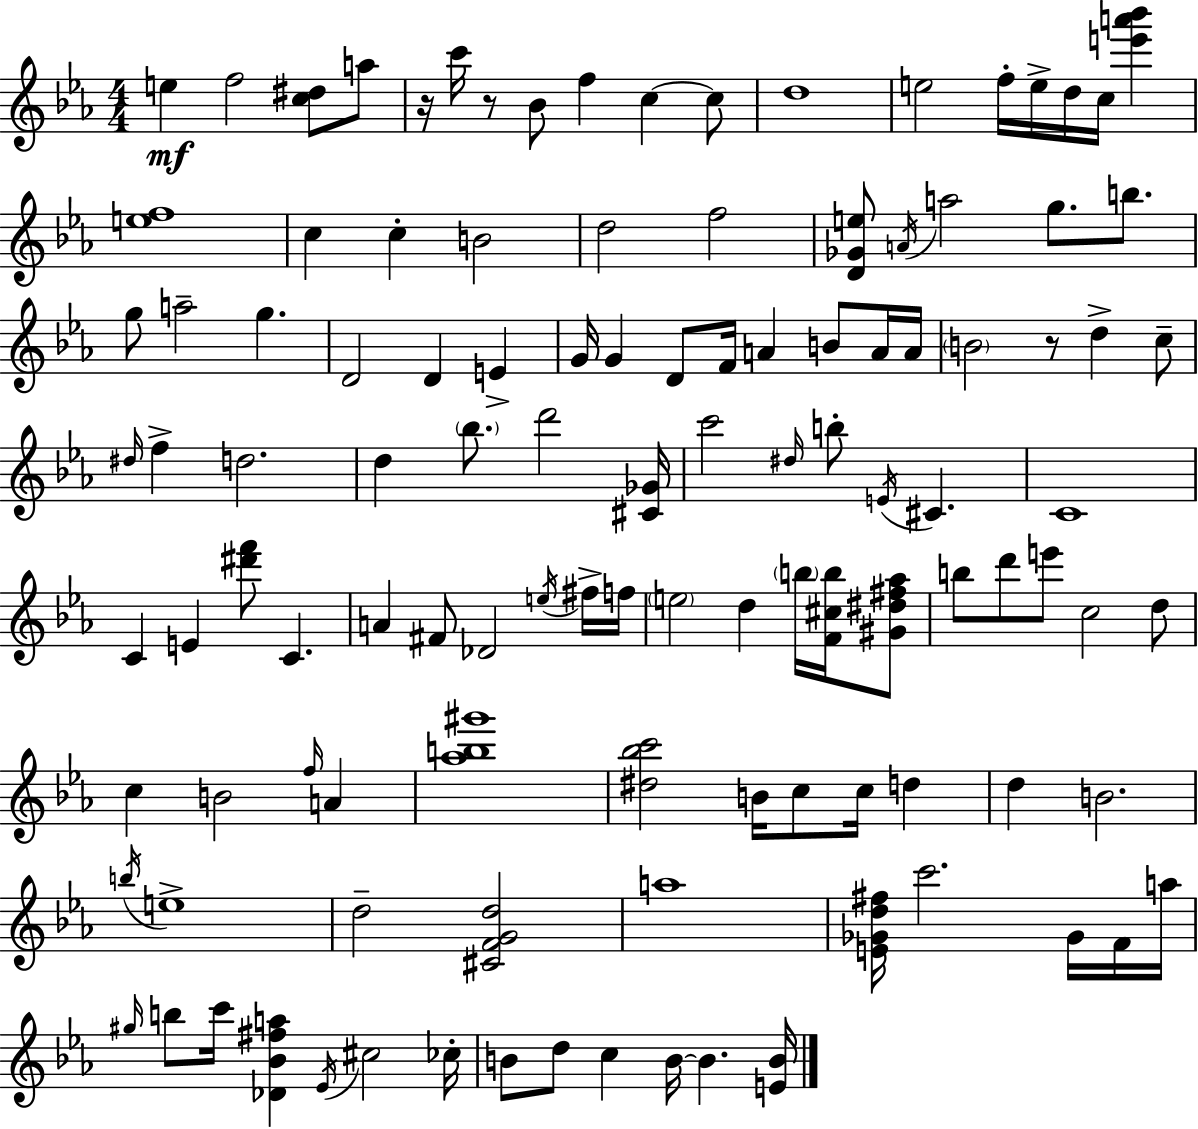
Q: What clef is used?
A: treble